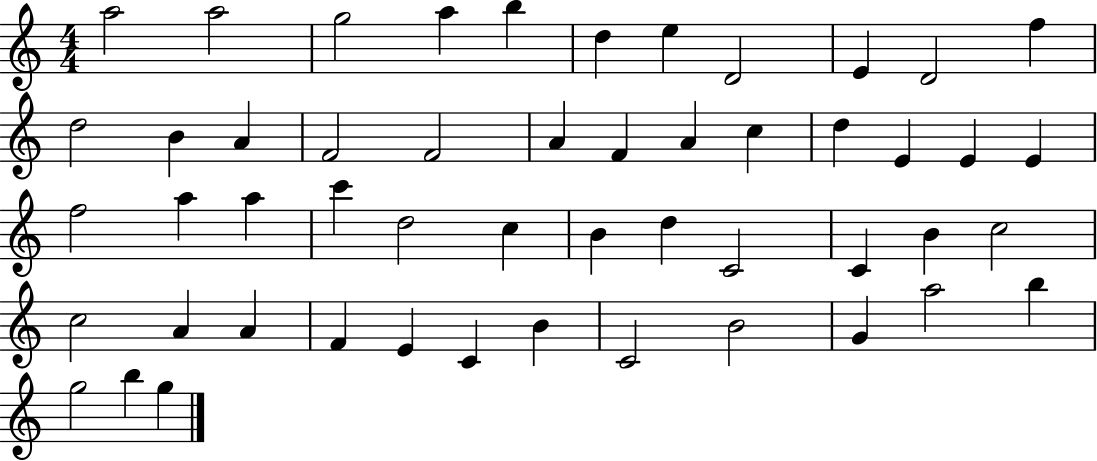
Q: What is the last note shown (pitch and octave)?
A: G5